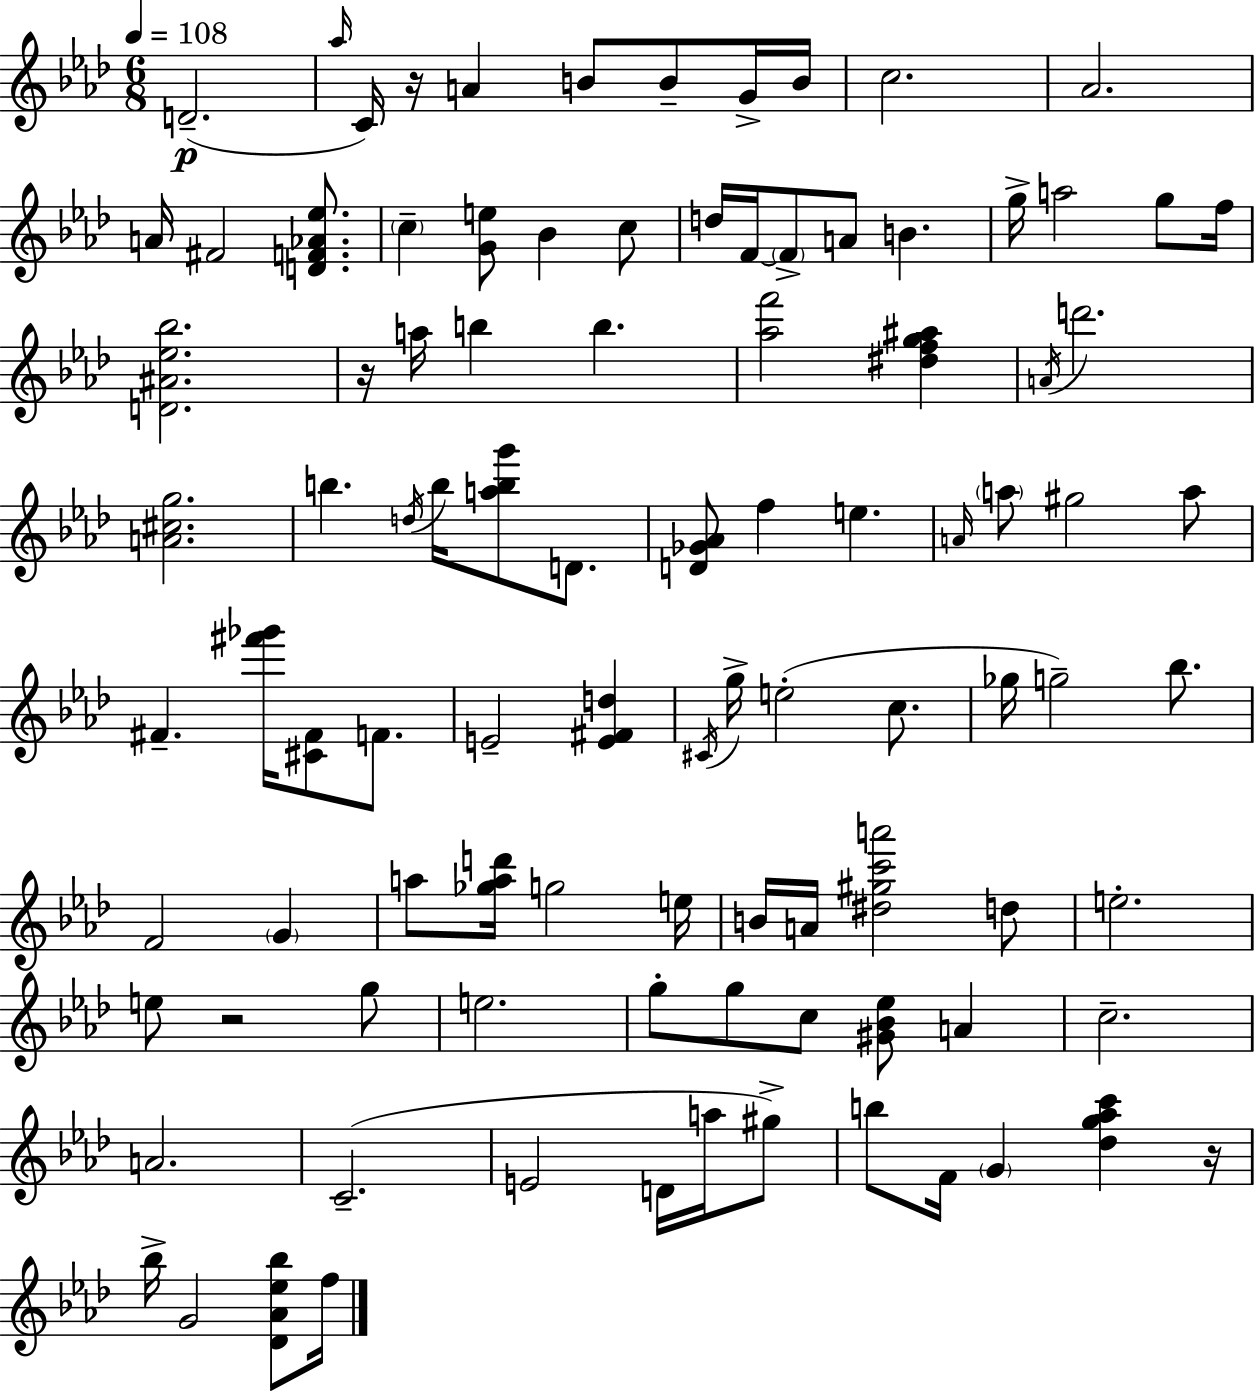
X:1
T:
M:6/8
L:1/8
Q:1/4=108
K:Fm
(!p!!tenuto!=D6 | {a/2} C/2) z/2 =A2 =B !tenuto!=B !accent!G/2 =B/2 | c6 | A6 |
=A/2 ^F4 [=D=F_Ae]3/2 | !tenuto!c2 [G=e] B2 c | =d/2 F/2- !accent!F =A =B3 | !accent!g/2 =a4 g f/2 |
[=D^Aeb]6 | z/2 =a/2 =b2 =b3 | [af']4 [^dfg^a]2 | {/=A/2} =d'6 |
[=A^cg]6 | =b3 {/=d/2} =b/2 [=a=bg'] =D3/2 | [=D_GA] f2 =e3 | {=A/2} =a ^g4 =a |
!tenuto!^F3 [^f'_g']/2 [^C^F] =F3/2 | !tenuto!=E4 [=E^F=d]2 | {/^C/2} !accent!g/2 (.=e4 =c3/2 | _g/2 !tenuto!=g4) b3/2 |
F4 G2 | =a [_g=a=d']/2 =g4 =e/2 | =B/2 =A/2 [^d^gc'=a']4 =d | .=e6 |
=e z4 g | =e6 | .g g c [^GBe] =A2 | !tenuto!c6 |
=A6 | (!tenuto!C6 | =E4 =D/2 =a/2 !accent!^g) | =b F/2 G2 [dgac']2 z/2 |
!accent!b/2 G4 [DAeb] f/2 |]